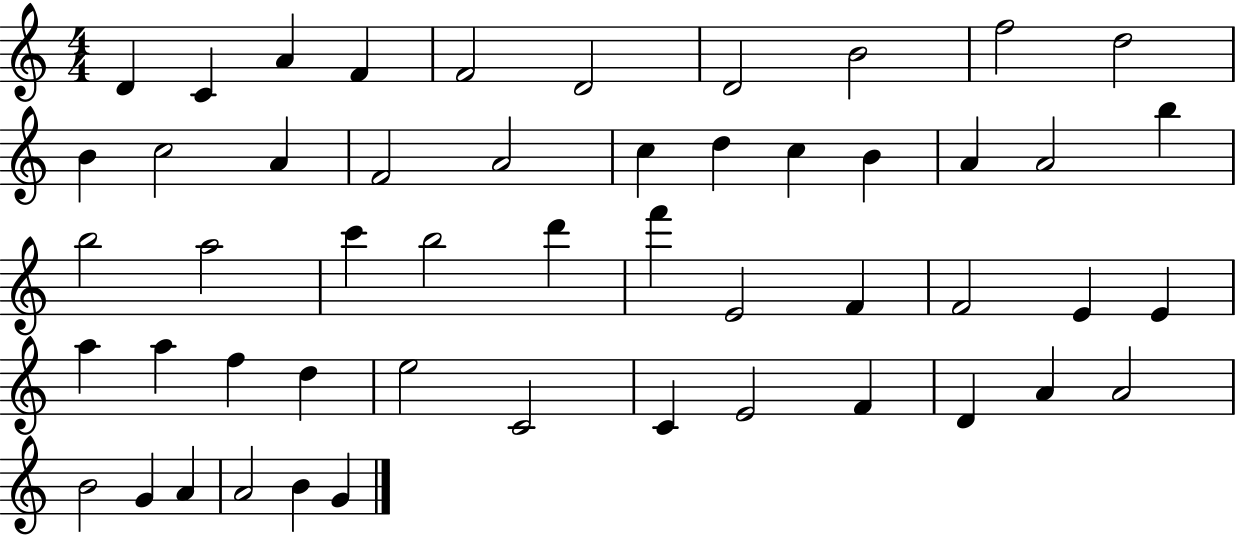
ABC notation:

X:1
T:
M:4/4
L:1/8
K:C
D2 C2 A2 F2 | F4 D4 | D4 B4 | f4 d4 |
B2 c4 A2 | F4 A4 | c2 d2 c2 B2 | A2 A4 b2 |
b4 a4 | c'2 b4 d'2 | f'2 E4 F2 | F4 E2 E2 |
a2 a2 f2 d2 | e4 C4 | C2 E4 F2 | D2 A2 A4 |
B4 G2 A2 | A4 B2 G2 |]